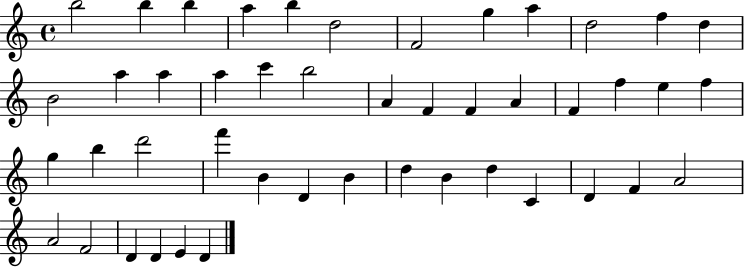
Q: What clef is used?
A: treble